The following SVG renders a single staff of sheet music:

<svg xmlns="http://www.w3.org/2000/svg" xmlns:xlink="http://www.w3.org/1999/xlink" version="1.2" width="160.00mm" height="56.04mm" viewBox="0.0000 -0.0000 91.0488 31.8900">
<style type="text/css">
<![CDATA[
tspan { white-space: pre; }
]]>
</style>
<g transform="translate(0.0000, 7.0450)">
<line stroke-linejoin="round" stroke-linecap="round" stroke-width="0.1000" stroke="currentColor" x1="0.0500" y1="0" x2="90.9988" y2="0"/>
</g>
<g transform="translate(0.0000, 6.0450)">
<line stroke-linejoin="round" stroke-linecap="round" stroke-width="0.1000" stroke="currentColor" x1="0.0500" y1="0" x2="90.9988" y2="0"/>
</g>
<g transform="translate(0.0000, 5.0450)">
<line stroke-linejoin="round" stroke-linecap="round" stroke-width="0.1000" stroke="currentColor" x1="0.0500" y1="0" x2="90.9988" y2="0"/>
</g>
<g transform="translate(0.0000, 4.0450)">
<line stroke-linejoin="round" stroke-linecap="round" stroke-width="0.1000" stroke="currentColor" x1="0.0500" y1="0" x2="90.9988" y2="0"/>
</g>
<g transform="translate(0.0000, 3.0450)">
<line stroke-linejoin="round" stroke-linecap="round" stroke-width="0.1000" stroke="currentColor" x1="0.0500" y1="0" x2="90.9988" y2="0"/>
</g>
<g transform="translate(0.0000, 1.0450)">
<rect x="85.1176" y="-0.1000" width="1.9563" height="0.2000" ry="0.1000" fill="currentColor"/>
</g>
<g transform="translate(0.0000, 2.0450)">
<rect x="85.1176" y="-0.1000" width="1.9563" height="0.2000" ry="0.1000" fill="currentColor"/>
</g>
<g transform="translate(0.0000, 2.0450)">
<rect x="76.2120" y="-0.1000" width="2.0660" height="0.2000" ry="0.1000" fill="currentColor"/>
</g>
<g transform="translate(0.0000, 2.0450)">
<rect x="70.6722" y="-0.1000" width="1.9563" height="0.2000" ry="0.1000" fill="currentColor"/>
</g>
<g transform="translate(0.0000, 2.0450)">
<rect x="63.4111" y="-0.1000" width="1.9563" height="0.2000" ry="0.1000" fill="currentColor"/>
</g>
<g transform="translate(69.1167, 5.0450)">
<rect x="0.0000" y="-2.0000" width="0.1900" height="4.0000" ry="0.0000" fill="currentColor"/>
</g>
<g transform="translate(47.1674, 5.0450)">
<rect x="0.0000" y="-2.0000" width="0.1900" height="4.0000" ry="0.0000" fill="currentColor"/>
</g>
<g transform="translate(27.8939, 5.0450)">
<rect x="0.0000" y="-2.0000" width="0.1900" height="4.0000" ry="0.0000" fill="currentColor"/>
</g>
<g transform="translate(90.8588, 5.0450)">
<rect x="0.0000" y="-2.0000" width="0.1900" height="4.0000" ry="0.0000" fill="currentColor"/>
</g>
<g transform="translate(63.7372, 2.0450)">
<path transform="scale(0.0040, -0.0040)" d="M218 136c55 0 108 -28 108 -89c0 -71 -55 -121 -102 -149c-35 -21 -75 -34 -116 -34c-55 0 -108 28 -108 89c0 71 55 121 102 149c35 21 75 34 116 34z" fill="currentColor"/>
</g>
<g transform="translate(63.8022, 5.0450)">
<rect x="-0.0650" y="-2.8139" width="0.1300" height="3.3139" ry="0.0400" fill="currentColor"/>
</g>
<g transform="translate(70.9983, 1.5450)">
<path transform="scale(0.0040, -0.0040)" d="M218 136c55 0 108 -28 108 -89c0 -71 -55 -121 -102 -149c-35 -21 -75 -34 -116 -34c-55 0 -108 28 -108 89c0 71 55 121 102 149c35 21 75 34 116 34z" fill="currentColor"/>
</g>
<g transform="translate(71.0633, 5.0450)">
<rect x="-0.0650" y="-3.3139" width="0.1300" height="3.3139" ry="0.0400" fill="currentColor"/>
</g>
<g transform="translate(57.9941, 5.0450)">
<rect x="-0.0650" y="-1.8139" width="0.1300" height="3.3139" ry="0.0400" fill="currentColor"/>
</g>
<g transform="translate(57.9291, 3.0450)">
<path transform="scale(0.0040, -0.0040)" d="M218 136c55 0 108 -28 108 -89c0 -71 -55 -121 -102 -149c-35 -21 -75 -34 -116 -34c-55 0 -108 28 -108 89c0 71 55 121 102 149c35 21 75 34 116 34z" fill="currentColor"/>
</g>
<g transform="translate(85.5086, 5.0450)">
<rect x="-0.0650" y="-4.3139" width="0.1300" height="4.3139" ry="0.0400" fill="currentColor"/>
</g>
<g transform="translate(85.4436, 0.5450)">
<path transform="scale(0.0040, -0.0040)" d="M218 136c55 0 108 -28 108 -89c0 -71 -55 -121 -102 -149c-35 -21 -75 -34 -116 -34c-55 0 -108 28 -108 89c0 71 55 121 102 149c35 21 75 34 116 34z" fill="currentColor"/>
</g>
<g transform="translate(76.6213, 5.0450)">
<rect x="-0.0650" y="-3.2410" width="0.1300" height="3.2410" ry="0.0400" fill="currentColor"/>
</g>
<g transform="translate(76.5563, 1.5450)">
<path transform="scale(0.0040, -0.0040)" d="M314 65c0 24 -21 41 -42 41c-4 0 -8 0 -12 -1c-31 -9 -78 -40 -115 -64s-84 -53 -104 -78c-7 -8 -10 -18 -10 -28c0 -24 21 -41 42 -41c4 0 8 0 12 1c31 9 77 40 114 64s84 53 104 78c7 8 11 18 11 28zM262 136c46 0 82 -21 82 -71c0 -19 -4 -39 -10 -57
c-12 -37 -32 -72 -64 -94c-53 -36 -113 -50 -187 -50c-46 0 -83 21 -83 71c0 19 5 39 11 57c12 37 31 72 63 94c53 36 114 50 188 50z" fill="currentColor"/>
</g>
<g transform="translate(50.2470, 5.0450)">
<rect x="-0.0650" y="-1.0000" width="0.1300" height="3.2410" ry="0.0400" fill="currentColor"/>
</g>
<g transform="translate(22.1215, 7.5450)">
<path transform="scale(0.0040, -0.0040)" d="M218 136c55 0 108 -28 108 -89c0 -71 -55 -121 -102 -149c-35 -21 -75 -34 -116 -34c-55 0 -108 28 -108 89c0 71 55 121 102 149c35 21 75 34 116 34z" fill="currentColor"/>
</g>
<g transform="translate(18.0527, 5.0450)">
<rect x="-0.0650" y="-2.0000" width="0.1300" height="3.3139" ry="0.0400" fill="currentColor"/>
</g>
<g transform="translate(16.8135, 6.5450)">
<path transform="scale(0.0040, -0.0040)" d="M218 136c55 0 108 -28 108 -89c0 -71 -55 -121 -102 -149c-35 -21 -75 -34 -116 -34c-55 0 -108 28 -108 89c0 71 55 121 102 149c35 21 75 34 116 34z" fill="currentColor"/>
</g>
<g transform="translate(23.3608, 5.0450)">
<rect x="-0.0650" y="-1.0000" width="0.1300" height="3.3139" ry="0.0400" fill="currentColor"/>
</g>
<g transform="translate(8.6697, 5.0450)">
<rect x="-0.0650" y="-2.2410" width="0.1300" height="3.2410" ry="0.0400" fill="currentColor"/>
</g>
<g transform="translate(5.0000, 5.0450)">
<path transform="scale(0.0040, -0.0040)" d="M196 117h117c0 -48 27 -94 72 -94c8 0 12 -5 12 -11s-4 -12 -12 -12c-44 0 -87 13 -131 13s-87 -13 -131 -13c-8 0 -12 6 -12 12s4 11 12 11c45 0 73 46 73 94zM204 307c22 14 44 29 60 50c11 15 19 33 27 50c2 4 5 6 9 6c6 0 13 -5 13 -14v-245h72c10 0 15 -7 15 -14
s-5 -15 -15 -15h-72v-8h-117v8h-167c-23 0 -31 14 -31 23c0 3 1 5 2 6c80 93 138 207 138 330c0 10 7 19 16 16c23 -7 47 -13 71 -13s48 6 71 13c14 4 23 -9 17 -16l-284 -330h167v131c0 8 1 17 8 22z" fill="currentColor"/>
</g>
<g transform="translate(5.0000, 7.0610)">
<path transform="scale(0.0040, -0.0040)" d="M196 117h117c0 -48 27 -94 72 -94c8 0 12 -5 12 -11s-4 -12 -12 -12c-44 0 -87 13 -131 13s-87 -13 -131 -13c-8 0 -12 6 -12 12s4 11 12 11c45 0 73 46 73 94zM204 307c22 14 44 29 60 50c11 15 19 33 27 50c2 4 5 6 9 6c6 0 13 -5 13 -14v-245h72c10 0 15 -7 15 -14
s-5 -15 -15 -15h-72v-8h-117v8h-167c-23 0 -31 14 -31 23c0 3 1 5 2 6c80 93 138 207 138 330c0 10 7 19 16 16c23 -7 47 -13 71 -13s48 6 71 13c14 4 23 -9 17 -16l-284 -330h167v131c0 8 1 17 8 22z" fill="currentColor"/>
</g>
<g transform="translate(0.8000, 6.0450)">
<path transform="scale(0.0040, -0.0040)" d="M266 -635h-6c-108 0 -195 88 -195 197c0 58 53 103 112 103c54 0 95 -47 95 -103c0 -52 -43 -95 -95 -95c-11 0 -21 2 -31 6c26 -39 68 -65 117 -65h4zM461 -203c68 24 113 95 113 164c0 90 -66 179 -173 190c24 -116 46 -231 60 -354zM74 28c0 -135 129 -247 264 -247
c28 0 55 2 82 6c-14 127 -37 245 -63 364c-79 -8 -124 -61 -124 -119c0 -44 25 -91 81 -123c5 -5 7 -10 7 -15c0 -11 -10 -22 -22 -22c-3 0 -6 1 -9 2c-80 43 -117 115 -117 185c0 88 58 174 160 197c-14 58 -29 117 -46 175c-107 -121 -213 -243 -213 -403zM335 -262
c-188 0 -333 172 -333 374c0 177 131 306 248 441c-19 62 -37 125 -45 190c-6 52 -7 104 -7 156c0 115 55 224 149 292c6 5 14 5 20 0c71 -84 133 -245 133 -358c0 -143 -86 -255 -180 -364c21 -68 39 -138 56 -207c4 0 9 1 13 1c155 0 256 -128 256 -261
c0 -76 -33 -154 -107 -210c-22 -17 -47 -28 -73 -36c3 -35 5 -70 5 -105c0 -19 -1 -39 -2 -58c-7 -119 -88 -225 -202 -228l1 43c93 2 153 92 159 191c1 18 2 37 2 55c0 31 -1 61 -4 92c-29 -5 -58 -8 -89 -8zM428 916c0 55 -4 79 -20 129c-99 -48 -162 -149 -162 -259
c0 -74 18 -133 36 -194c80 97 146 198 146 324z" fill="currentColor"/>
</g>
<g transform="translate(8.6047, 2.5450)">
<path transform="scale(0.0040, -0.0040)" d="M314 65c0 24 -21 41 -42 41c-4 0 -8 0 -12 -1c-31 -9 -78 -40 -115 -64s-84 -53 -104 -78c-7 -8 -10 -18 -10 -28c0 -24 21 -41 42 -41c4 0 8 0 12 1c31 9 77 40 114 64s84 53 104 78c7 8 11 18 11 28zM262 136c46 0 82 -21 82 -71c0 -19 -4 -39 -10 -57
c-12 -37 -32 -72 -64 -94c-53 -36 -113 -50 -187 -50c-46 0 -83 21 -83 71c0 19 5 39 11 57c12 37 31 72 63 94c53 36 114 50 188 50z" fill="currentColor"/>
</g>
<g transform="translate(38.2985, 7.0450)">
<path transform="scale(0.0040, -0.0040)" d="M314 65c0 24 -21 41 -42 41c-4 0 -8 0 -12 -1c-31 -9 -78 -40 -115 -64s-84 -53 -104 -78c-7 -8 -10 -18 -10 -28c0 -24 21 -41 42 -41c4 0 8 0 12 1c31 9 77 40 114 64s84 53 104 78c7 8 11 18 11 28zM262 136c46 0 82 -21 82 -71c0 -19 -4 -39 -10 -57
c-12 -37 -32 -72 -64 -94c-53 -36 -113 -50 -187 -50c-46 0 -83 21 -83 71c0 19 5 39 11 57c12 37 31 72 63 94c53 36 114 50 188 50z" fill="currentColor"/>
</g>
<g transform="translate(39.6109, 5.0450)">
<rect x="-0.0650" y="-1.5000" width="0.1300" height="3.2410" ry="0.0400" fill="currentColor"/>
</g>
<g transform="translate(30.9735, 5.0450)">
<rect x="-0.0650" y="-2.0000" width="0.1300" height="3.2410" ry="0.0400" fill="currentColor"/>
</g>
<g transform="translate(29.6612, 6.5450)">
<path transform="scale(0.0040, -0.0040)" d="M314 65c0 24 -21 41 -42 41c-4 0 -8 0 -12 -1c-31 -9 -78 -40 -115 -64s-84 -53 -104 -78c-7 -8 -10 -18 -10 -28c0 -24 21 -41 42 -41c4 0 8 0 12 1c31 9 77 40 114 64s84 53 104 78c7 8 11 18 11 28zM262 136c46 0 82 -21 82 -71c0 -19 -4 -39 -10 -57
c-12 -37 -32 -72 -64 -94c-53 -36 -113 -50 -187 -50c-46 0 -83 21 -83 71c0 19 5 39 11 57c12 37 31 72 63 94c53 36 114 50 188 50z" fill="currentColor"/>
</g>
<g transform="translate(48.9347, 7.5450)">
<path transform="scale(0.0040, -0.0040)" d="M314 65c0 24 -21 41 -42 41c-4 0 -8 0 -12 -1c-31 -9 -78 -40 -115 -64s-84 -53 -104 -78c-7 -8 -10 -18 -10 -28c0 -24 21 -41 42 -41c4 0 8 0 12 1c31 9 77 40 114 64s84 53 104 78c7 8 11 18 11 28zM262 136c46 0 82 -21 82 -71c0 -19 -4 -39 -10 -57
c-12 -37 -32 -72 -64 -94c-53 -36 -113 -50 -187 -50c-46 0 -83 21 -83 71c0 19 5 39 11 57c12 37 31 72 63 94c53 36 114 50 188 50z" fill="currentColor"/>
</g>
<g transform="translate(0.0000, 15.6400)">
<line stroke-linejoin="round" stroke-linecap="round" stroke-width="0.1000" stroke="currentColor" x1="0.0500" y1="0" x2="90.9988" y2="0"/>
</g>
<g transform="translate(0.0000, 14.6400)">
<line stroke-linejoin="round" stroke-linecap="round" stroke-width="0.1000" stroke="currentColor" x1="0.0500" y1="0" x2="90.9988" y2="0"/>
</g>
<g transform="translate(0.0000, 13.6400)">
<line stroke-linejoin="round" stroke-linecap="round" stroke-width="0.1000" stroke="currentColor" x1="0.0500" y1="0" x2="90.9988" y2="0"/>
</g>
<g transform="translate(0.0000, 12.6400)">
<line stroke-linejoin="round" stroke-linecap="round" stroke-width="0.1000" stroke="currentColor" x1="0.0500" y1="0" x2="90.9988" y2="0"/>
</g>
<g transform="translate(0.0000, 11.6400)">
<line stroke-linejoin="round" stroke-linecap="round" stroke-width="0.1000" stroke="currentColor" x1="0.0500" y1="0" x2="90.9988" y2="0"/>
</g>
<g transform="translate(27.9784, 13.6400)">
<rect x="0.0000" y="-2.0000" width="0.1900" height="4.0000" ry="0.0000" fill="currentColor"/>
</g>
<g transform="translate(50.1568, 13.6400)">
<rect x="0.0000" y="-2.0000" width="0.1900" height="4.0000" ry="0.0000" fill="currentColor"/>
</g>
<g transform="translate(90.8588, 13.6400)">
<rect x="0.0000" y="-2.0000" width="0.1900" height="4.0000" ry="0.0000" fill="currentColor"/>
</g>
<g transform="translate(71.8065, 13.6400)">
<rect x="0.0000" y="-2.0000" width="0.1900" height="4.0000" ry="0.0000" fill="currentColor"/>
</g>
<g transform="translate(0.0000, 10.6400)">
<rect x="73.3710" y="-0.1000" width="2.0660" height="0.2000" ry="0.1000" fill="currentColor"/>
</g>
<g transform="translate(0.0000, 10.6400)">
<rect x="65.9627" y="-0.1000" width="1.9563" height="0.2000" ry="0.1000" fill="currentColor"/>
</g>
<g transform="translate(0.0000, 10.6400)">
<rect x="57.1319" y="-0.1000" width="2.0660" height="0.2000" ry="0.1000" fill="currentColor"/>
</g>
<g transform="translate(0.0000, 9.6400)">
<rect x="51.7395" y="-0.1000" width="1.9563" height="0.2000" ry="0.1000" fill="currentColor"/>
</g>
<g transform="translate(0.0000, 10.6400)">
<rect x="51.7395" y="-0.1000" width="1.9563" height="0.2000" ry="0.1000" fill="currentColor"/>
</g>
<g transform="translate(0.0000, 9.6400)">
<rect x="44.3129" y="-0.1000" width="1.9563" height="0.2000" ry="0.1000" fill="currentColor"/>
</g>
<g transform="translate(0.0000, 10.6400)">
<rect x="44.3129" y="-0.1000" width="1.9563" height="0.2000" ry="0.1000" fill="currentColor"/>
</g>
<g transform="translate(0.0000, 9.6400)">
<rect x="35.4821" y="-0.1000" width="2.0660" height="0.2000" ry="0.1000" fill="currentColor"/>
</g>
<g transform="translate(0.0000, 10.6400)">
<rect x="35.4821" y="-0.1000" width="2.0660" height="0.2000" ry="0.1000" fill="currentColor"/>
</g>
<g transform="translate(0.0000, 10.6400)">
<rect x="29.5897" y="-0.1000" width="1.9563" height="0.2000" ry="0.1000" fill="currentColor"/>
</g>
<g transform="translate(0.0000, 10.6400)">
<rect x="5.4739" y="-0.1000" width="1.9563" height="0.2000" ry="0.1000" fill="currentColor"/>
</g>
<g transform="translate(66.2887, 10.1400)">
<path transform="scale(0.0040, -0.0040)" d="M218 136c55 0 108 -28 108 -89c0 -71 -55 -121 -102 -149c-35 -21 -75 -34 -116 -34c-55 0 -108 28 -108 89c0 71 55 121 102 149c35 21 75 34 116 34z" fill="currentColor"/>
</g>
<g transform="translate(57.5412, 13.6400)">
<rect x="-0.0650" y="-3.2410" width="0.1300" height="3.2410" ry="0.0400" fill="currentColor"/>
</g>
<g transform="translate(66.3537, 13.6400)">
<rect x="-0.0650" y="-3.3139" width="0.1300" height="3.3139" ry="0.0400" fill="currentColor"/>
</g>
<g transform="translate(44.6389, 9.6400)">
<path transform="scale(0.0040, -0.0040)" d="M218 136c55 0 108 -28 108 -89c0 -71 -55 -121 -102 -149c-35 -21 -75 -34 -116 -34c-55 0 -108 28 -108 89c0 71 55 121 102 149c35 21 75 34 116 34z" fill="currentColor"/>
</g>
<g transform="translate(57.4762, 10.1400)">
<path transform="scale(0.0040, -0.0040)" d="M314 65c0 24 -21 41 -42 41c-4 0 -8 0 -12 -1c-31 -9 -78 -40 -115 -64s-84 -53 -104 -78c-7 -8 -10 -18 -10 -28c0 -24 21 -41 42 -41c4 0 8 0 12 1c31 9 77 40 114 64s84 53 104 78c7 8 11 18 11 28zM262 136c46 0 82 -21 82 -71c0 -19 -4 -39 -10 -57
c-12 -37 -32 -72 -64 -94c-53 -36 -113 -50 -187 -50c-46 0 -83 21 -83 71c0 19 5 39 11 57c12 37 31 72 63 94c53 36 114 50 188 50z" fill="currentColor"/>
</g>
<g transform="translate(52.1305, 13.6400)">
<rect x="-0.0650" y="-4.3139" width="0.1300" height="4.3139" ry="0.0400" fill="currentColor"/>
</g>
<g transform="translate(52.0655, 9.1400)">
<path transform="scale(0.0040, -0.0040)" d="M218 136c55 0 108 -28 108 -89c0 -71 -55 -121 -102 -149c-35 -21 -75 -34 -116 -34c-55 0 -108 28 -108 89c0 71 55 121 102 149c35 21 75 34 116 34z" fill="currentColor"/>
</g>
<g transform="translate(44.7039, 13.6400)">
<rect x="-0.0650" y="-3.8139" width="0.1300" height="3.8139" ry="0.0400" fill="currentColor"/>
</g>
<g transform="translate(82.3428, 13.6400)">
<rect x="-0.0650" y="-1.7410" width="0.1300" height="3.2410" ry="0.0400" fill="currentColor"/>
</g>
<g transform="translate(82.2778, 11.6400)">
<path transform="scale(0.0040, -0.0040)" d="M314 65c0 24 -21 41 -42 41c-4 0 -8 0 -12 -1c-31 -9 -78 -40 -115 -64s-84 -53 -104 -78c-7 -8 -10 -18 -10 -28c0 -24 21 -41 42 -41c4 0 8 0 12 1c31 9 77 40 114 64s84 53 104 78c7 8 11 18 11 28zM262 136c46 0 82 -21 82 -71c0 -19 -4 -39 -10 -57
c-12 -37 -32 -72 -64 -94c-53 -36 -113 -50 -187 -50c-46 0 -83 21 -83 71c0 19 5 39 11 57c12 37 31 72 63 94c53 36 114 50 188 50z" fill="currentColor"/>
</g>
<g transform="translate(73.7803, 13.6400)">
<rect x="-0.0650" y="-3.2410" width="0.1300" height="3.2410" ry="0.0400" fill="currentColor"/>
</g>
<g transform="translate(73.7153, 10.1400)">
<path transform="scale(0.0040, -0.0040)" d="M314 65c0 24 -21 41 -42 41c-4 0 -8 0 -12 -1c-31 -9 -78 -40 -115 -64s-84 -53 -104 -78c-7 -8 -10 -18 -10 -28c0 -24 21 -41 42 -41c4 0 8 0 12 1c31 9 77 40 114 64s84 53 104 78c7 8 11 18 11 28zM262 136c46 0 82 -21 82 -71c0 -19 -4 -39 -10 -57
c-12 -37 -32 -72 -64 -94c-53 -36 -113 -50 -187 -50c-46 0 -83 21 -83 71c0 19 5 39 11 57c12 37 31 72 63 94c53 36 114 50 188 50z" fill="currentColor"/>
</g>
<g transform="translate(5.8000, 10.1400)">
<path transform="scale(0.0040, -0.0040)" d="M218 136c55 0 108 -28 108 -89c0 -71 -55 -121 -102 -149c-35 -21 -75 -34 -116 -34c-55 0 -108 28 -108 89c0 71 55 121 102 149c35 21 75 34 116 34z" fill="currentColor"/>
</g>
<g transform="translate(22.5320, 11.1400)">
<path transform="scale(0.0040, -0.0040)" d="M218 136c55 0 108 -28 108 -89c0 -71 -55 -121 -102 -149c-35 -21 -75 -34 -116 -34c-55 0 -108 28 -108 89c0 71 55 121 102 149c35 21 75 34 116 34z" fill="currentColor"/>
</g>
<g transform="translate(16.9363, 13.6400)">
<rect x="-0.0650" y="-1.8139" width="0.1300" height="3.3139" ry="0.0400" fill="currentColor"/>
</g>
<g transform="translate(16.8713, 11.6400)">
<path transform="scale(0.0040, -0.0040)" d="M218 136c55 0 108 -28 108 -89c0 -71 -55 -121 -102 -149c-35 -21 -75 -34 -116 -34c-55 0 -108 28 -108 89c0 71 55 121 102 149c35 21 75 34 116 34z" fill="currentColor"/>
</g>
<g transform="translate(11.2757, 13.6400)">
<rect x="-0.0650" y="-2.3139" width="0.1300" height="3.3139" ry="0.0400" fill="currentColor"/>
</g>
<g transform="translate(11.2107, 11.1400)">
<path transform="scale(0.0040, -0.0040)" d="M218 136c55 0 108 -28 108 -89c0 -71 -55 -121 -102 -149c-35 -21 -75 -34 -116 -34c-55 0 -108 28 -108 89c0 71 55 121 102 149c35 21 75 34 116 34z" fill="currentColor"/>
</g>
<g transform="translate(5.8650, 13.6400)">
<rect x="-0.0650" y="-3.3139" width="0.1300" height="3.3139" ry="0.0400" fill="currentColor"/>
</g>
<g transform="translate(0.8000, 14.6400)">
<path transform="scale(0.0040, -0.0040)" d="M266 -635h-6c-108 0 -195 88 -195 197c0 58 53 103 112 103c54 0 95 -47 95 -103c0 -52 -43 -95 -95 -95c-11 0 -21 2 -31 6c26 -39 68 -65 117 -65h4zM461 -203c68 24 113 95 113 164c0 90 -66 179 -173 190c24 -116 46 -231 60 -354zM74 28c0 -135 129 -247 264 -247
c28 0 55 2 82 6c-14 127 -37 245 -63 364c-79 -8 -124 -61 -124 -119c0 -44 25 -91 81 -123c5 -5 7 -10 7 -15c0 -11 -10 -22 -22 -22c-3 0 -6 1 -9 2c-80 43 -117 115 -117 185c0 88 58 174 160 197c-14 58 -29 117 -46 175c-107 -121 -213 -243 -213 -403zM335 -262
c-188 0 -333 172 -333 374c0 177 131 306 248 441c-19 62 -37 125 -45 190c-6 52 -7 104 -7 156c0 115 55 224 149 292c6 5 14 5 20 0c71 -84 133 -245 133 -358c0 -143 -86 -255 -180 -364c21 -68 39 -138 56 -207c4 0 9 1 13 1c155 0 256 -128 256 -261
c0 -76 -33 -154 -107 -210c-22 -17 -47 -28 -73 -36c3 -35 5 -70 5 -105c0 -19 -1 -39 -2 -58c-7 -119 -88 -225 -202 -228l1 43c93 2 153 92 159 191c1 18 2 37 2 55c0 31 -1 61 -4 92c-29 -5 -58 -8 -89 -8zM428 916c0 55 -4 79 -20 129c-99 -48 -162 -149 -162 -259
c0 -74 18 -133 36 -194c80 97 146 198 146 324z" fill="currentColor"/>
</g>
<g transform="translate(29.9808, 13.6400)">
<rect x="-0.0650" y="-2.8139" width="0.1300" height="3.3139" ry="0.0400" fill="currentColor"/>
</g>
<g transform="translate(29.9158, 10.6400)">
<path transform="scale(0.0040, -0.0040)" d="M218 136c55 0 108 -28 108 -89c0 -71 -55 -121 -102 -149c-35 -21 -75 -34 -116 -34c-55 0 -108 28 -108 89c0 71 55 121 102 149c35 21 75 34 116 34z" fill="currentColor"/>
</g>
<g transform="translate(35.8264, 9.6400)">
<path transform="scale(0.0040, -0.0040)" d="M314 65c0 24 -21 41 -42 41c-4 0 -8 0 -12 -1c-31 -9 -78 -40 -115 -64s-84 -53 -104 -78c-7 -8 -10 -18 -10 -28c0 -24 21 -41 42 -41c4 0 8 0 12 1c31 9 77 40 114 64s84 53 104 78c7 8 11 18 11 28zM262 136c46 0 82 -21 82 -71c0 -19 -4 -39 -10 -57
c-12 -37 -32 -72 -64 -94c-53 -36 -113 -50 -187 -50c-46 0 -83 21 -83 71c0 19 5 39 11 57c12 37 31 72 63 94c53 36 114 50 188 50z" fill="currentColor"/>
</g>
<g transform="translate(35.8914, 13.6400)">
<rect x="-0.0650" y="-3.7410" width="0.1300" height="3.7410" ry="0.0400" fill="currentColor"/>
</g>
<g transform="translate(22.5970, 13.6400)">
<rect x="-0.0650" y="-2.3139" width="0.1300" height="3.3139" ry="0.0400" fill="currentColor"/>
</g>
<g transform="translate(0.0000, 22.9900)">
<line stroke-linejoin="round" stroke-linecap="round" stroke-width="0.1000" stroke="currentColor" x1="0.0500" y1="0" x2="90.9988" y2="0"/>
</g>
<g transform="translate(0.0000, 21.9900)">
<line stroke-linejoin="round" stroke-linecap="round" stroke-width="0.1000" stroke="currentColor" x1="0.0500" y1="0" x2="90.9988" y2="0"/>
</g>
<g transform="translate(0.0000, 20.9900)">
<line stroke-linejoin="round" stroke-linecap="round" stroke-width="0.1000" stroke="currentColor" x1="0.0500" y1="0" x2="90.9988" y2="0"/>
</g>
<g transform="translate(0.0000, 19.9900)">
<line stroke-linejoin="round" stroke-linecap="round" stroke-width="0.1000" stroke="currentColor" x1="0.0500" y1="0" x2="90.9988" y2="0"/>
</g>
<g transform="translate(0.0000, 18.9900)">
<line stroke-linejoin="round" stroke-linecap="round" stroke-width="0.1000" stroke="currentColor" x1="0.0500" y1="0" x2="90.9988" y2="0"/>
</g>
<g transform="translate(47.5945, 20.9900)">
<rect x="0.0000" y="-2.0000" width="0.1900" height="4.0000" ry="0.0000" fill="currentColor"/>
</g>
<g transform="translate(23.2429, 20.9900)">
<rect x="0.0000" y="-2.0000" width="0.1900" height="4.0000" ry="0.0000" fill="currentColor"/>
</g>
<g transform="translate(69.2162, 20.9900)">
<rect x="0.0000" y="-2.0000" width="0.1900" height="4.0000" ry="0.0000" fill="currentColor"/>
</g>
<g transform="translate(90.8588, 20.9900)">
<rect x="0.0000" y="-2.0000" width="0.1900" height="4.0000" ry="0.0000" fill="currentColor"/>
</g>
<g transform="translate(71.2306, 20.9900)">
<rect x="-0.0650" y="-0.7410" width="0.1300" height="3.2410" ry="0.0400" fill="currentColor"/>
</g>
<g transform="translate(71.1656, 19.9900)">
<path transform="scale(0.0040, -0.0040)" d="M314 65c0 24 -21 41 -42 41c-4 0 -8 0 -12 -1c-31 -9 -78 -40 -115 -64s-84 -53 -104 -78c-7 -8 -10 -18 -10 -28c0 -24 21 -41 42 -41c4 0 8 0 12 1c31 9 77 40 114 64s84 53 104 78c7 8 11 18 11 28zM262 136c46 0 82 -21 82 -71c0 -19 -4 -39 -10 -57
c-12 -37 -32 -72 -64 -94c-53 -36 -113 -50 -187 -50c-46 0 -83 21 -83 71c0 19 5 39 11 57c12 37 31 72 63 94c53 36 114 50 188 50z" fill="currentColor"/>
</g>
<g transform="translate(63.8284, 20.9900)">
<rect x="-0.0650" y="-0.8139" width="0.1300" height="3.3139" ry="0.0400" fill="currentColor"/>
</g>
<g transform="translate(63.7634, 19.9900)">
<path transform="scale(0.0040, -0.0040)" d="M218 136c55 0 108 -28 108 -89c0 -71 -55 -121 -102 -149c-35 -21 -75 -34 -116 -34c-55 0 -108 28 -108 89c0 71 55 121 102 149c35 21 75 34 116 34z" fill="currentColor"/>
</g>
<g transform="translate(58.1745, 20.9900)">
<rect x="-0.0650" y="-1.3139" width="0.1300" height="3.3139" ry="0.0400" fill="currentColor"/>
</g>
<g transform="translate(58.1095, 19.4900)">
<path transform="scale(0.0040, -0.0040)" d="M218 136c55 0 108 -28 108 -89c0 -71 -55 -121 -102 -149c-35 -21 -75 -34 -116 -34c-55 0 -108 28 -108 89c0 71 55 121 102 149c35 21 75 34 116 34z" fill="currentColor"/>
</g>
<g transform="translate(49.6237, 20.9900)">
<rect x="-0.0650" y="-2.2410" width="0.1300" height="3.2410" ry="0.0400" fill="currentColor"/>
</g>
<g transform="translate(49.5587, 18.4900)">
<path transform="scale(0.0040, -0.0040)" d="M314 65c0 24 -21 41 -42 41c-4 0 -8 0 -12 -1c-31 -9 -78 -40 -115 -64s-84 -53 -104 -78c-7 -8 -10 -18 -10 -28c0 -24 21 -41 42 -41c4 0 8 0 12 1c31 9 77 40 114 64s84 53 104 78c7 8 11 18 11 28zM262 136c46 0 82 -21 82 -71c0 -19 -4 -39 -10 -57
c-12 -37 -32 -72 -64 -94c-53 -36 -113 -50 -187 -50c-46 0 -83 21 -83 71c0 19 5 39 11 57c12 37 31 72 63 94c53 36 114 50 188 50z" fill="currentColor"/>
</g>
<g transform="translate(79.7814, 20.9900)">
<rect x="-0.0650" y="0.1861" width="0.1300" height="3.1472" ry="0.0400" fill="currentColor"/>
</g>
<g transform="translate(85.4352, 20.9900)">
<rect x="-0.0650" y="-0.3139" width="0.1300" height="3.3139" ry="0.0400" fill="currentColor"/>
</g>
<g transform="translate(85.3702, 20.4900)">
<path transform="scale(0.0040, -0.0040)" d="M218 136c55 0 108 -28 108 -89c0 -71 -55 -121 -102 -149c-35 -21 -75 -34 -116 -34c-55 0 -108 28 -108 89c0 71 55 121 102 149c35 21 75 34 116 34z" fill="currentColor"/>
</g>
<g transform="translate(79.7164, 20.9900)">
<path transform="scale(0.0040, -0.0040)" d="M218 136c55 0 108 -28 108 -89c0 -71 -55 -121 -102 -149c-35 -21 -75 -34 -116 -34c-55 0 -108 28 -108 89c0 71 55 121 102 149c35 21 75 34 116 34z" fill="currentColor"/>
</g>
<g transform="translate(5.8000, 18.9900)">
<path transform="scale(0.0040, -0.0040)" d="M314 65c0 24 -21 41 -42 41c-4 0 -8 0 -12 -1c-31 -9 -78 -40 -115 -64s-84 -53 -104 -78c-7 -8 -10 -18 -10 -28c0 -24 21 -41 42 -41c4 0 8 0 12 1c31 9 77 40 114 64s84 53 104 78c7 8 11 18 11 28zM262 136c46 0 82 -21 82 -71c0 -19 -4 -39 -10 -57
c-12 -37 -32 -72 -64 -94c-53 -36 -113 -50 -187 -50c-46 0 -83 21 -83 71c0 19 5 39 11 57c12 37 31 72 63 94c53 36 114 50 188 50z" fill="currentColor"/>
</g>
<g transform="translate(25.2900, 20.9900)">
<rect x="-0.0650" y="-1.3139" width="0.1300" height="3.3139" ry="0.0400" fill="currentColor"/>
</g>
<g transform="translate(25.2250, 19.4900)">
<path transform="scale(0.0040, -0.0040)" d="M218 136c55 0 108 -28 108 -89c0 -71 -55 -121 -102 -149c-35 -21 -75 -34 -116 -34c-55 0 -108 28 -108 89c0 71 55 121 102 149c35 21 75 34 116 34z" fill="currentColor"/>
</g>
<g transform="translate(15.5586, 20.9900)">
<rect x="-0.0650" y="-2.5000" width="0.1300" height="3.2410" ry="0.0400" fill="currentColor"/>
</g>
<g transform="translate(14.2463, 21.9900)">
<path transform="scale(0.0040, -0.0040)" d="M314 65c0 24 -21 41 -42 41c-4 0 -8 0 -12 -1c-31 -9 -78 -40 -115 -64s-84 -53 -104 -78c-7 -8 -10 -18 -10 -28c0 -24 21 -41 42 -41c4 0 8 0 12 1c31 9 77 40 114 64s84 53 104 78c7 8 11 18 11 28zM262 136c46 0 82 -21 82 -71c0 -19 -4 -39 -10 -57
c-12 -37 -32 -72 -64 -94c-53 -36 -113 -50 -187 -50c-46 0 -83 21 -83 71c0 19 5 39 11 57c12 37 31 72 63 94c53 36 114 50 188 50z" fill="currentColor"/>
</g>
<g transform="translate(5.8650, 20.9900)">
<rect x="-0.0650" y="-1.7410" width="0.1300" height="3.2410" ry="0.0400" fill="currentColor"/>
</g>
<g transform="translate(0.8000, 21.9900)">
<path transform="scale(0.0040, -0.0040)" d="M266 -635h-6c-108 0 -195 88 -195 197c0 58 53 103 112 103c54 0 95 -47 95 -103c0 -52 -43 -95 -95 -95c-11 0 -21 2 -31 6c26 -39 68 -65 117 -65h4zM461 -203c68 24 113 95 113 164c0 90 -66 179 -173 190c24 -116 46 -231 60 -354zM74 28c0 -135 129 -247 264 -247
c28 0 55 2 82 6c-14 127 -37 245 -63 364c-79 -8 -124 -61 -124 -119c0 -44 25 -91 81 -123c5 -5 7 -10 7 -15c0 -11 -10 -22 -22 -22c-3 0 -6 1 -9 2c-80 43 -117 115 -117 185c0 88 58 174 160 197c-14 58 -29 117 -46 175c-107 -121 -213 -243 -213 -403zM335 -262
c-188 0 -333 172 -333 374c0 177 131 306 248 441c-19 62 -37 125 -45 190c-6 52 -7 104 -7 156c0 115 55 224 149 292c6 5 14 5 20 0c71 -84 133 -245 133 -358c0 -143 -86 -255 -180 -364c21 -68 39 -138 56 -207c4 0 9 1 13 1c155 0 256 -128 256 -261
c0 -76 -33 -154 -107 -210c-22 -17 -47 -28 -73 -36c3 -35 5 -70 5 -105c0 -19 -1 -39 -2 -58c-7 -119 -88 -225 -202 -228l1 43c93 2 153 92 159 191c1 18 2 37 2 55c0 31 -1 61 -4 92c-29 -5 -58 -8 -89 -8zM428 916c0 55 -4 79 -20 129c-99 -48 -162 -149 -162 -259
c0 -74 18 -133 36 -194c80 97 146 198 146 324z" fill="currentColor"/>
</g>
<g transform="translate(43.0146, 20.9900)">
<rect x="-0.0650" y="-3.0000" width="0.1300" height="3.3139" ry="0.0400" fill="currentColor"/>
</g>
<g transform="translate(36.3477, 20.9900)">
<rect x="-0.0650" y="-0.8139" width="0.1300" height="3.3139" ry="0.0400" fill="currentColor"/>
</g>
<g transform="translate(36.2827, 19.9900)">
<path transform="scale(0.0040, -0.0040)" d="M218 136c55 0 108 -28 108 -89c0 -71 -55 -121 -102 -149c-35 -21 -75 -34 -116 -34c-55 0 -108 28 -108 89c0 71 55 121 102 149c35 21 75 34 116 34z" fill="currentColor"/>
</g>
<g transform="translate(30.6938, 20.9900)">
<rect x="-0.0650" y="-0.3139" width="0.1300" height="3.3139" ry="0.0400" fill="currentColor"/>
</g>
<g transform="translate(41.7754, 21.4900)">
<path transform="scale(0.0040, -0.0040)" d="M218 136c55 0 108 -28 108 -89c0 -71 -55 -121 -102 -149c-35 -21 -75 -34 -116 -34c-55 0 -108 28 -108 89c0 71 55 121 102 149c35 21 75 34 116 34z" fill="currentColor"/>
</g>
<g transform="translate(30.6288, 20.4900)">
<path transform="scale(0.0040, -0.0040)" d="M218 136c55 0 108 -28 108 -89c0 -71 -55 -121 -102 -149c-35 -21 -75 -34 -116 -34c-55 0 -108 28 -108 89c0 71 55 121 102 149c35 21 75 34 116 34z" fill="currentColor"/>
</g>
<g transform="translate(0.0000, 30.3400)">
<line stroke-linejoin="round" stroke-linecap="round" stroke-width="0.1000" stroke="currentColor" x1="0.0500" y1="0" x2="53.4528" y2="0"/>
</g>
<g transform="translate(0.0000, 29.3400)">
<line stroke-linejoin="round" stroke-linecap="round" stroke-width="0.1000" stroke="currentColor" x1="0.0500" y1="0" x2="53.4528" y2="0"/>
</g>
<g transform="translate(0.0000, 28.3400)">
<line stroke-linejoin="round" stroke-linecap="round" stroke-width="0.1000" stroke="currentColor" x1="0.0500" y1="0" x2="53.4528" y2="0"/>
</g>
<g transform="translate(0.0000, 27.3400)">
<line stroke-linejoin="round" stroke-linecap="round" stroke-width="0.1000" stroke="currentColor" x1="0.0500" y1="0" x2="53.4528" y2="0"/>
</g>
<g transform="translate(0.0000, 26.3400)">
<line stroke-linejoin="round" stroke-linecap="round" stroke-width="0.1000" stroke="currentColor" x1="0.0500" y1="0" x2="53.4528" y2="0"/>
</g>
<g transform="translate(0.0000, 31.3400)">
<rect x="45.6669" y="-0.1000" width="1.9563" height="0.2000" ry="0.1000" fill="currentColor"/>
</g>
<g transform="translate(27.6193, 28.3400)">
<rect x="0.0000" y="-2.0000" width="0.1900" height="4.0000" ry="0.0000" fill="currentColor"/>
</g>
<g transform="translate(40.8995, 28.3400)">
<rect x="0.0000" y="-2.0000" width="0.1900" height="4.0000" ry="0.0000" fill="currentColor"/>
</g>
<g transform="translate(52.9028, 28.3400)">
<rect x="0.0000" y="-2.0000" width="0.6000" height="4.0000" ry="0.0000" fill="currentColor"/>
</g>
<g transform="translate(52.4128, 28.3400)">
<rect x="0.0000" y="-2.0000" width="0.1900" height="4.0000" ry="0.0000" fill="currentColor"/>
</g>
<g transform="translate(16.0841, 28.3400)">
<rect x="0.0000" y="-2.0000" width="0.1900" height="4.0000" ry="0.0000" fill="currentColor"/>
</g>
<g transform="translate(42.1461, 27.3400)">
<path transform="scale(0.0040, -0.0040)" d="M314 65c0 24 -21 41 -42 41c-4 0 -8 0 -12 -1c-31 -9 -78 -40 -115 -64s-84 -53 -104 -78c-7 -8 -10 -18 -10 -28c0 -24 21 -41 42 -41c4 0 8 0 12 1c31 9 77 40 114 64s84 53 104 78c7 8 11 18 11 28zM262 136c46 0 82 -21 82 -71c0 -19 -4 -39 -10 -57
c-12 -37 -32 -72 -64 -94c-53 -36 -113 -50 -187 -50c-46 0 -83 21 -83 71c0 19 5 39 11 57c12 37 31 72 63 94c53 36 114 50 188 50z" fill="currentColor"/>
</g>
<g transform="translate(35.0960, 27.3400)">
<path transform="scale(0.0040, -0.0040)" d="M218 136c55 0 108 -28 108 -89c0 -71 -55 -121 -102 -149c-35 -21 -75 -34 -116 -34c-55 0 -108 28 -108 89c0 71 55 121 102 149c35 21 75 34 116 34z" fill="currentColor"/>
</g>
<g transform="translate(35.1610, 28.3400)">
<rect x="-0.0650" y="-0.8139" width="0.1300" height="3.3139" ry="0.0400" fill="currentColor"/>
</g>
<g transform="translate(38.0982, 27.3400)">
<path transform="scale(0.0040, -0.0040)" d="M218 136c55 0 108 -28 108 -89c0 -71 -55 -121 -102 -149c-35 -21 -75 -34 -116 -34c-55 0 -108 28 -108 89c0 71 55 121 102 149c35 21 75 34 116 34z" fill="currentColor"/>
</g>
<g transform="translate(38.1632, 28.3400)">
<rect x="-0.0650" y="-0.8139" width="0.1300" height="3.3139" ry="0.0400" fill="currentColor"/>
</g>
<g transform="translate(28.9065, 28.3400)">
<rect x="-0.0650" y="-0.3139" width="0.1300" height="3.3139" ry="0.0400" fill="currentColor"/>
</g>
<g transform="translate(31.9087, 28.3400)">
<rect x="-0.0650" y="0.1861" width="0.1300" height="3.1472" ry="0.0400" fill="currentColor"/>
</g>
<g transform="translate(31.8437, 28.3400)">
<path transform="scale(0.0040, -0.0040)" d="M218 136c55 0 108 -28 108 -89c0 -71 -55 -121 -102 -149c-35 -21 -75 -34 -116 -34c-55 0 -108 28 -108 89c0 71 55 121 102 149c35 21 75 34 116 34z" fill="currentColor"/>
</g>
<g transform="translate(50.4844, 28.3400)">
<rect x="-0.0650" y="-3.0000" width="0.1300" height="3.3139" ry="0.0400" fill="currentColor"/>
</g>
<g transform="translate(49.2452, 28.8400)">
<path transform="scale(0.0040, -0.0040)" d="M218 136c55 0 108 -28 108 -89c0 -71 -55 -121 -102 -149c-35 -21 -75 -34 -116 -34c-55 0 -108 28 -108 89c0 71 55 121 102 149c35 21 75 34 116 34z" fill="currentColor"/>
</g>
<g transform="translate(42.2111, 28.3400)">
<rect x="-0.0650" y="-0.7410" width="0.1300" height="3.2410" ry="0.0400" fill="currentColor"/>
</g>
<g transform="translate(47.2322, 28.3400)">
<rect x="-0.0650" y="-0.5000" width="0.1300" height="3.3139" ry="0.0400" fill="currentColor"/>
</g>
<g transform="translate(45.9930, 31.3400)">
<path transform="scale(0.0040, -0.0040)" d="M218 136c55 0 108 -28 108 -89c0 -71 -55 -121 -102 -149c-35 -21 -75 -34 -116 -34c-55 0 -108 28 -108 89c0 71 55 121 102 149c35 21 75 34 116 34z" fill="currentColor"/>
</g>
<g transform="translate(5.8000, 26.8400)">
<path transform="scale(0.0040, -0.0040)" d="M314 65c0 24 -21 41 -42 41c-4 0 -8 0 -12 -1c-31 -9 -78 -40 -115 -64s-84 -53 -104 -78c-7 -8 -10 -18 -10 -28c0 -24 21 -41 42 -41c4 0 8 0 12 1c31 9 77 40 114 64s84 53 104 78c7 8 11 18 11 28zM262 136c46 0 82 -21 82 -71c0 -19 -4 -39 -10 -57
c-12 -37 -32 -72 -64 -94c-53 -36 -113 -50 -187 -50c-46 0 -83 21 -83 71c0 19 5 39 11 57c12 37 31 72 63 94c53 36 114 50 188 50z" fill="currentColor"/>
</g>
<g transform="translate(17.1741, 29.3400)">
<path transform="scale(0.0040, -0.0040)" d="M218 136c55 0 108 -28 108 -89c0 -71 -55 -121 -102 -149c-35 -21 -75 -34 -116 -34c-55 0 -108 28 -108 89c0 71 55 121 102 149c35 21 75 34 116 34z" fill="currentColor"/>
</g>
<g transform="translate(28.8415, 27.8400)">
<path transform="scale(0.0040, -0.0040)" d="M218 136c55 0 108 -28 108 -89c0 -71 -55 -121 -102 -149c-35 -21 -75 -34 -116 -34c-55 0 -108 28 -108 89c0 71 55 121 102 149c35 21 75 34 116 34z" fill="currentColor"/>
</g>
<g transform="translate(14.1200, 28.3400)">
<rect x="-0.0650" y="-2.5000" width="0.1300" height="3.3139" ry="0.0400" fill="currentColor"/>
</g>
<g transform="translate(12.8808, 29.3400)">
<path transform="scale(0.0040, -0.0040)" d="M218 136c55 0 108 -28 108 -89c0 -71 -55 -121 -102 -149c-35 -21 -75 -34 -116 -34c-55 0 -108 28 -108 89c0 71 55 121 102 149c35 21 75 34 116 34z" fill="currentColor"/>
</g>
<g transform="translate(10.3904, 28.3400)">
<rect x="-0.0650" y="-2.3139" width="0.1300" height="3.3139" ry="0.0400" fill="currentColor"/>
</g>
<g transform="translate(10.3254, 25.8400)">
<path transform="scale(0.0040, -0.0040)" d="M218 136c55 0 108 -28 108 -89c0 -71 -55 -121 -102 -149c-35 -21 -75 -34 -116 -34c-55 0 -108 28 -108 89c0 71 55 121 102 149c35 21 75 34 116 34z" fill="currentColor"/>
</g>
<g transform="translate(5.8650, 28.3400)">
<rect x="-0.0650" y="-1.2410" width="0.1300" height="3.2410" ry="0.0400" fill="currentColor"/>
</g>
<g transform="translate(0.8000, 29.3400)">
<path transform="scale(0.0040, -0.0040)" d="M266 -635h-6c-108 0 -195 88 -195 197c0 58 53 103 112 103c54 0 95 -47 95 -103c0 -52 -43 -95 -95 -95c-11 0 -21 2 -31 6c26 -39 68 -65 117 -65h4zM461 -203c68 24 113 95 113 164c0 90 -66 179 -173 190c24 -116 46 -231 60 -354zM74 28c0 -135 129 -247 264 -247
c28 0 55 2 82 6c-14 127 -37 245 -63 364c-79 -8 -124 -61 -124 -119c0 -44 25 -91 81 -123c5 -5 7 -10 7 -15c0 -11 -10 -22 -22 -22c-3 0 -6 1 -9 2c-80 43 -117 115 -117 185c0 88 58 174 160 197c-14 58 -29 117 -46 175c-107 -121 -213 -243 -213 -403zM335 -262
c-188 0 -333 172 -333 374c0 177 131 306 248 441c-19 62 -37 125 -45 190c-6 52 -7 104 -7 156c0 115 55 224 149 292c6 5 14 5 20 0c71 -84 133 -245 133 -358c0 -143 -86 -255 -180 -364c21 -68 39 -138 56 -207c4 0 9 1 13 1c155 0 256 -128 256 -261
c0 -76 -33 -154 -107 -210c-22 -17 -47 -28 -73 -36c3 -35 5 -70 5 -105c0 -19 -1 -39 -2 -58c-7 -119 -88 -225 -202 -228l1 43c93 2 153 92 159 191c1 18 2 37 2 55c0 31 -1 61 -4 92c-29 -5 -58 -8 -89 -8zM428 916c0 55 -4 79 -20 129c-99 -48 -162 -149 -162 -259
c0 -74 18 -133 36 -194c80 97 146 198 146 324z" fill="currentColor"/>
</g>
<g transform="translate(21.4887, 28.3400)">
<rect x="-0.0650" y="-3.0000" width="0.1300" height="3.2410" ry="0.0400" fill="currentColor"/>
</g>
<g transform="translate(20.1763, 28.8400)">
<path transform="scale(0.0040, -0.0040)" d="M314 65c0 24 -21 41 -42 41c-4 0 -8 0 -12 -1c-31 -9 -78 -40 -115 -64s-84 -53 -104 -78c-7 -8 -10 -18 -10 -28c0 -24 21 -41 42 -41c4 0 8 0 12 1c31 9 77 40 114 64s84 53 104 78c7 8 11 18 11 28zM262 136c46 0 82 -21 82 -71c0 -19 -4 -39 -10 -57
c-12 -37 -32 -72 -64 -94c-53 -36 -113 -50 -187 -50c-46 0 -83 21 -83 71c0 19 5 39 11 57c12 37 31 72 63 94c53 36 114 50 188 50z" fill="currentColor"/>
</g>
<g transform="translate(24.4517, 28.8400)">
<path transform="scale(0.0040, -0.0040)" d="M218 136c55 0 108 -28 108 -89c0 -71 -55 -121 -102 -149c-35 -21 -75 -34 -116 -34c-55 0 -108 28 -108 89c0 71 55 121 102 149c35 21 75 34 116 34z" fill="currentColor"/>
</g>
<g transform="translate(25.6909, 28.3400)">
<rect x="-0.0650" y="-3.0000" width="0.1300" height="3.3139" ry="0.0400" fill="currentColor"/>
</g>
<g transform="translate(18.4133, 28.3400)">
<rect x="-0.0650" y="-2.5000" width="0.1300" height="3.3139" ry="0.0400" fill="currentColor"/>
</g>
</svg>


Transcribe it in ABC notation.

X:1
T:
M:4/4
L:1/8
K:C
g4 F2 D2 | F4 E4 | D4 f2 a2 | b2 b4 d'2 |
b2 g2 f2 g2 | a2 c'4 c'2 | d'2 b4 b2 | b4 f4 |
f4 G4 | e2 c2 d2 A2 | g4 e2 d2 | d4 B2 c2 |
e4 g2 G2 | G2 A4 A2 | c2 B2 d2 d2 | d4 C2 A2 |]